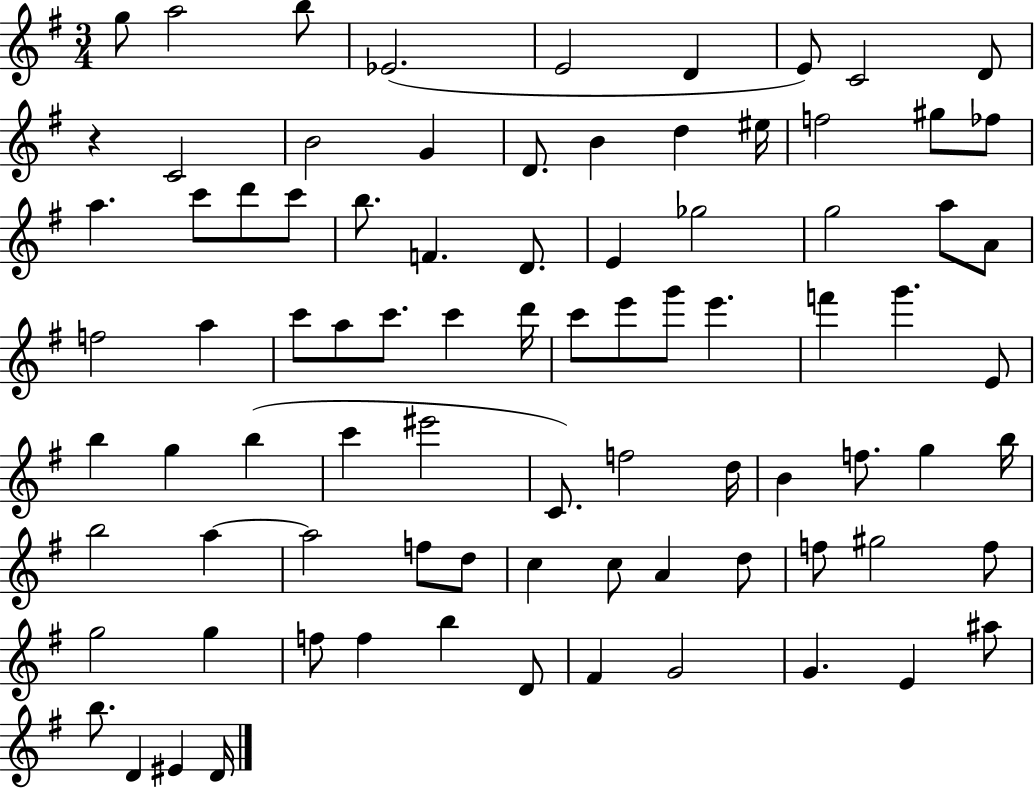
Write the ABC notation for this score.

X:1
T:
M:3/4
L:1/8
K:G
g a4 b | (_E6 | E4 D2 | E) C4 D |
z2 C4 | B4 G2 | D3/2 B2 d2 ^e/2 | =f4 ^g _f |
a3 c' d' c' | b3/2 =F3 D3/2 | E2 _g4 | g4 a A |
=f4 a2 | c' a c'3/2 c'2 d'/2 | c' e' g' e'3 | =f'2 g'3 E |
b2 g2 (b2 | c'2 ^e'4 | C3/2) =f4 d/2 | B2 =f3/2 g2 b/2 |
b4 a2- | a4 =f d | c2 c A2 d | =f ^g4 =f |
g4 g2 | =f =f2 b2 D | F2 G4 | G3 E2 ^a |
b3/2 D2 ^E2 D/2 |]